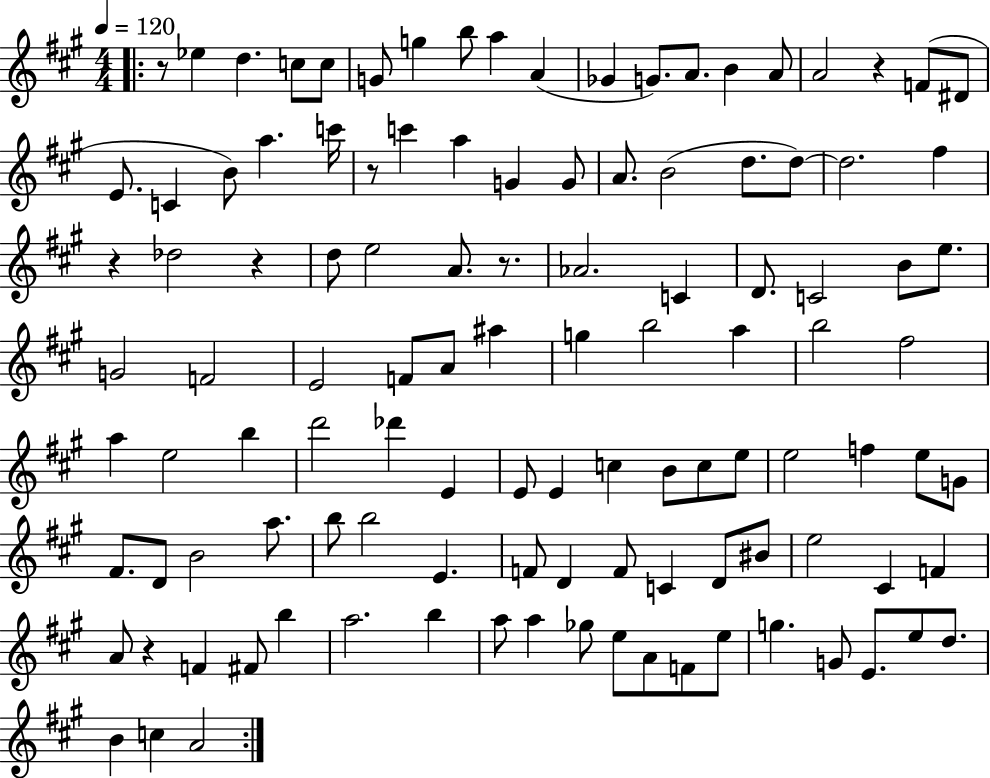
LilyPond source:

{
  \clef treble
  \numericTimeSignature
  \time 4/4
  \key a \major
  \tempo 4 = 120
  \repeat volta 2 { \bar ".|:" r8 ees''4 d''4. c''8 c''8 | g'8 g''4 b''8 a''4 a'4( | ges'4 g'8.) a'8. b'4 a'8 | a'2 r4 f'8( dis'8 | \break e'8. c'4 b'8) a''4. c'''16 | r8 c'''4 a''4 g'4 g'8 | a'8. b'2( d''8. d''8~) | d''2. fis''4 | \break r4 des''2 r4 | d''8 e''2 a'8. r8. | aes'2. c'4 | d'8. c'2 b'8 e''8. | \break g'2 f'2 | e'2 f'8 a'8 ais''4 | g''4 b''2 a''4 | b''2 fis''2 | \break a''4 e''2 b''4 | d'''2 des'''4 e'4 | e'8 e'4 c''4 b'8 c''8 e''8 | e''2 f''4 e''8 g'8 | \break fis'8. d'8 b'2 a''8. | b''8 b''2 e'4. | f'8 d'4 f'8 c'4 d'8 bis'8 | e''2 cis'4 f'4 | \break a'8 r4 f'4 fis'8 b''4 | a''2. b''4 | a''8 a''4 ges''8 e''8 a'8 f'8 e''8 | g''4. g'8 e'8. e''8 d''8. | \break b'4 c''4 a'2 | }
}